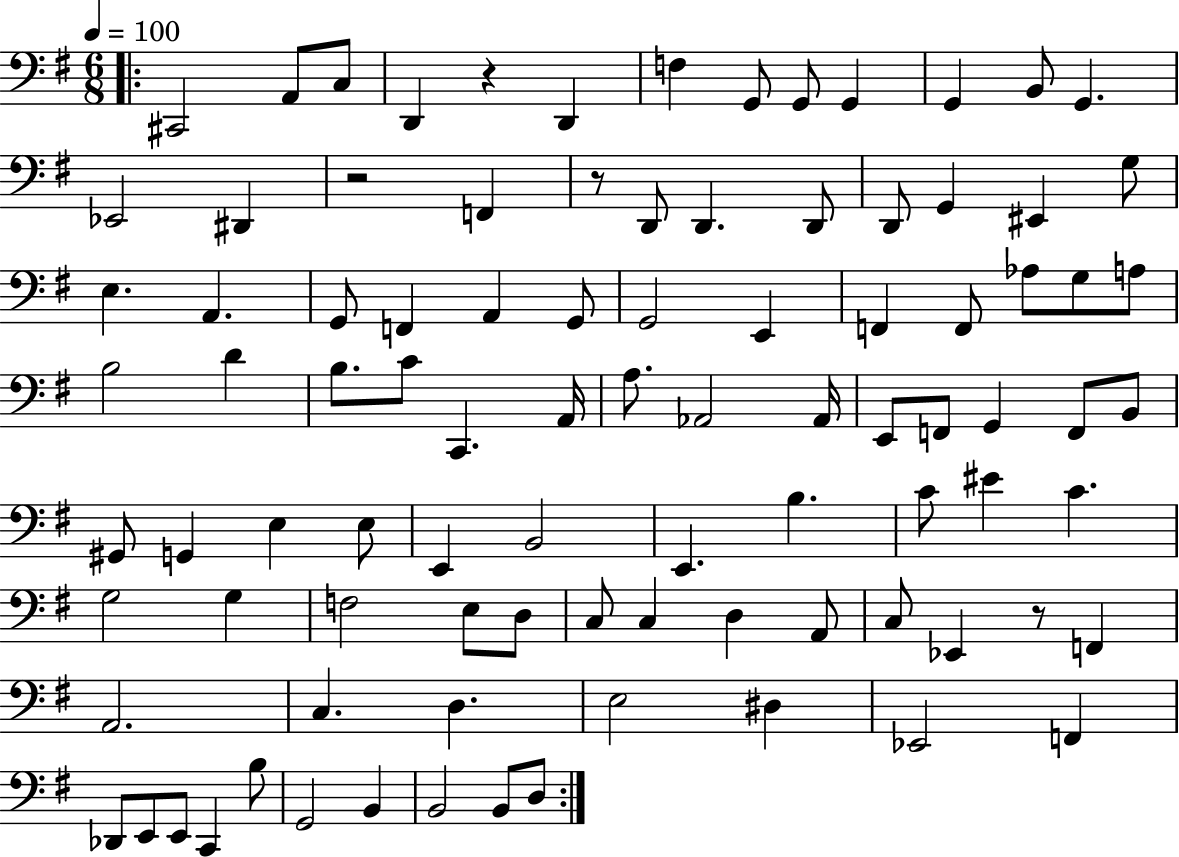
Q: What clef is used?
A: bass